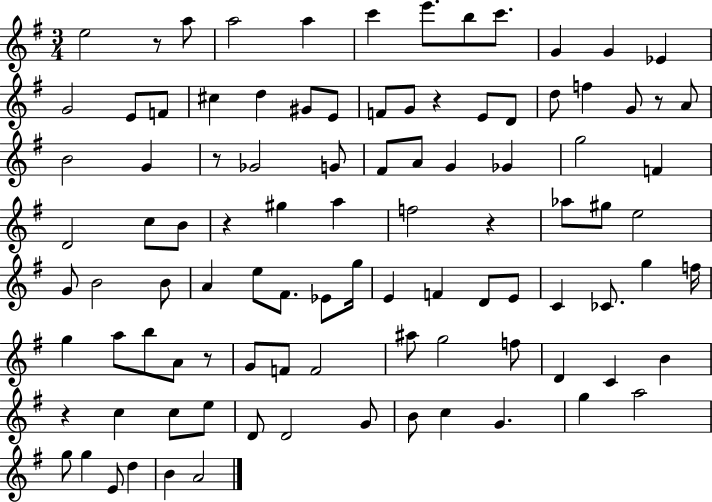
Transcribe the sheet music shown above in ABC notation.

X:1
T:
M:3/4
L:1/8
K:G
e4 z a | a4 a2 | c'2 e'3/2 b c'3/2 | G2 G2 _E2 |
G4 E =F | ^c2 d2 ^G E | =F G z2 E D | d =f2 G z A |
B4 G2 | z _G4 =G | F A G2 _G2 | g4 =F2 |
D4 c B | z2 ^g2 a2 | =f4 z2 | _a ^g e4 |
G B4 B | A2 e F3/2 _E g/2 | E2 =F2 D E | C2 _C3/2 g2 =f/2 |
g2 a b A z | G =F =F4 | ^a g4 =f | D2 C2 B2 |
z2 c2 c e | D D4 G | B c2 G3 | g2 a4 |
g g2 E d2 | B2 A4 |]